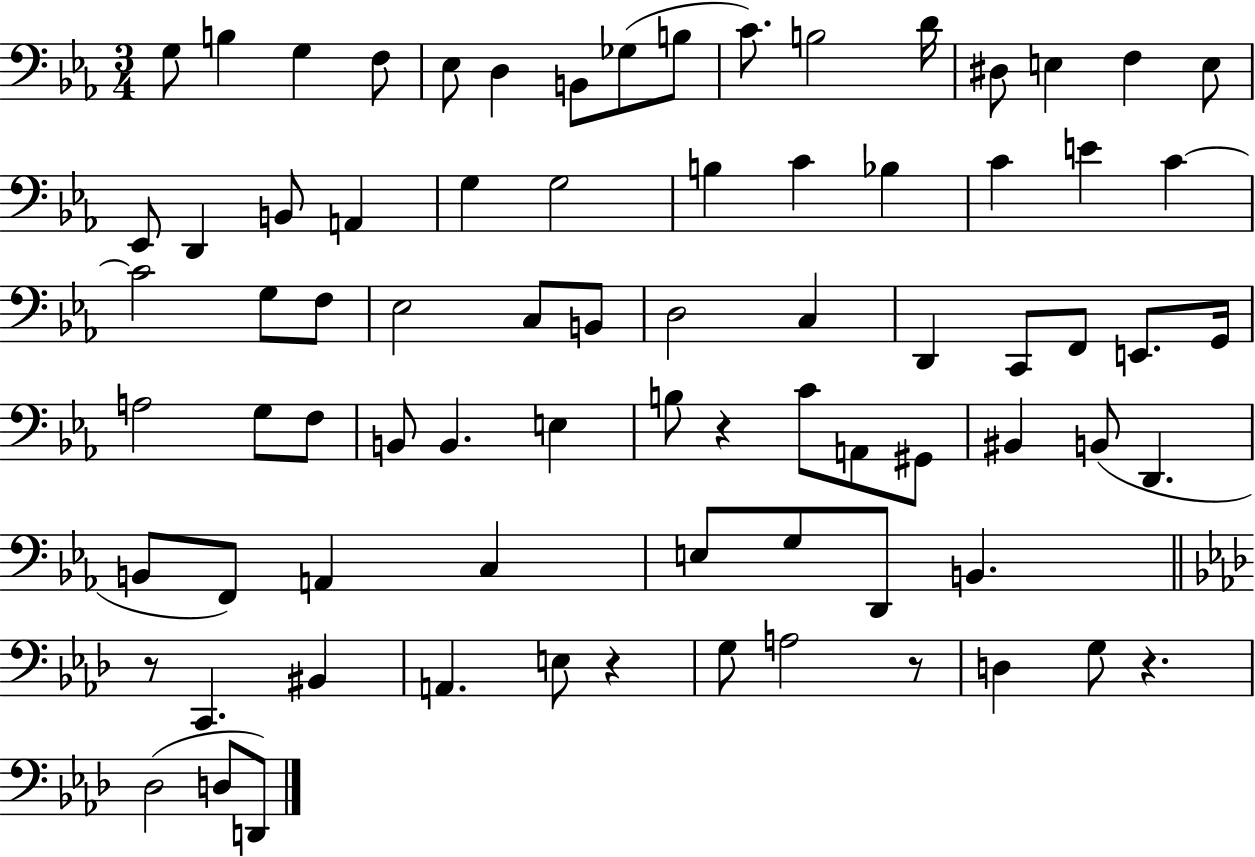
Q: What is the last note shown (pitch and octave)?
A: D2